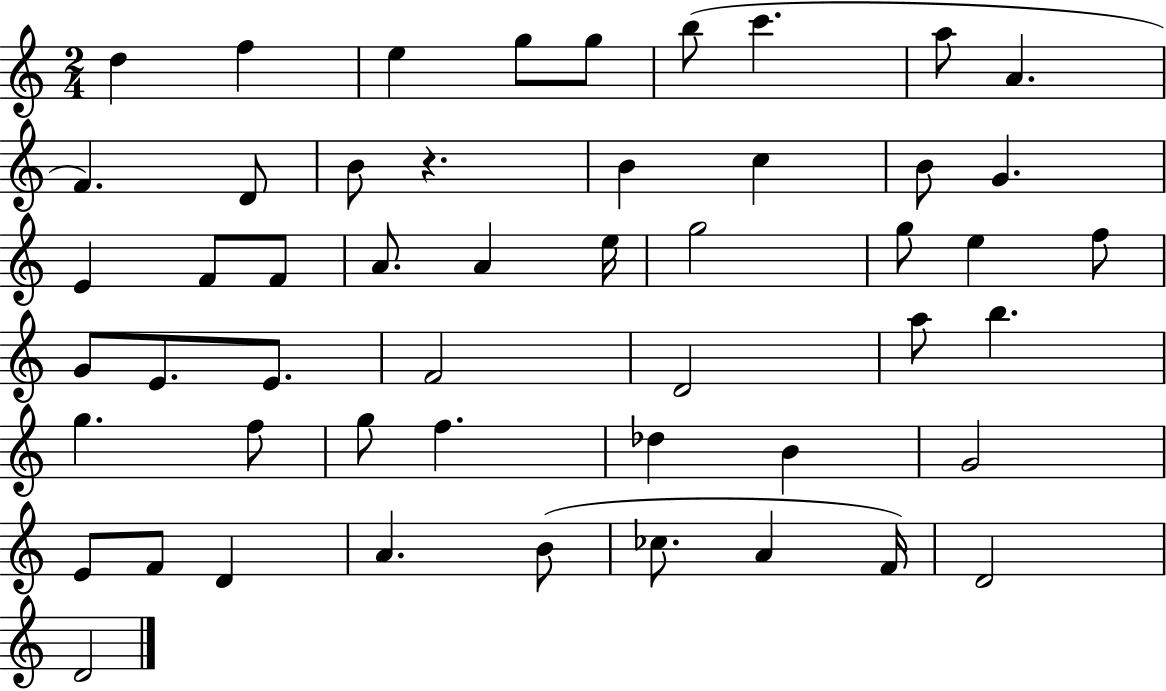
{
  \clef treble
  \numericTimeSignature
  \time 2/4
  \key c \major
  d''4 f''4 | e''4 g''8 g''8 | b''8( c'''4. | a''8 a'4. | \break f'4.) d'8 | b'8 r4. | b'4 c''4 | b'8 g'4. | \break e'4 f'8 f'8 | a'8. a'4 e''16 | g''2 | g''8 e''4 f''8 | \break g'8 e'8. e'8. | f'2 | d'2 | a''8 b''4. | \break g''4. f''8 | g''8 f''4. | des''4 b'4 | g'2 | \break e'8 f'8 d'4 | a'4. b'8( | ces''8. a'4 f'16) | d'2 | \break d'2 | \bar "|."
}